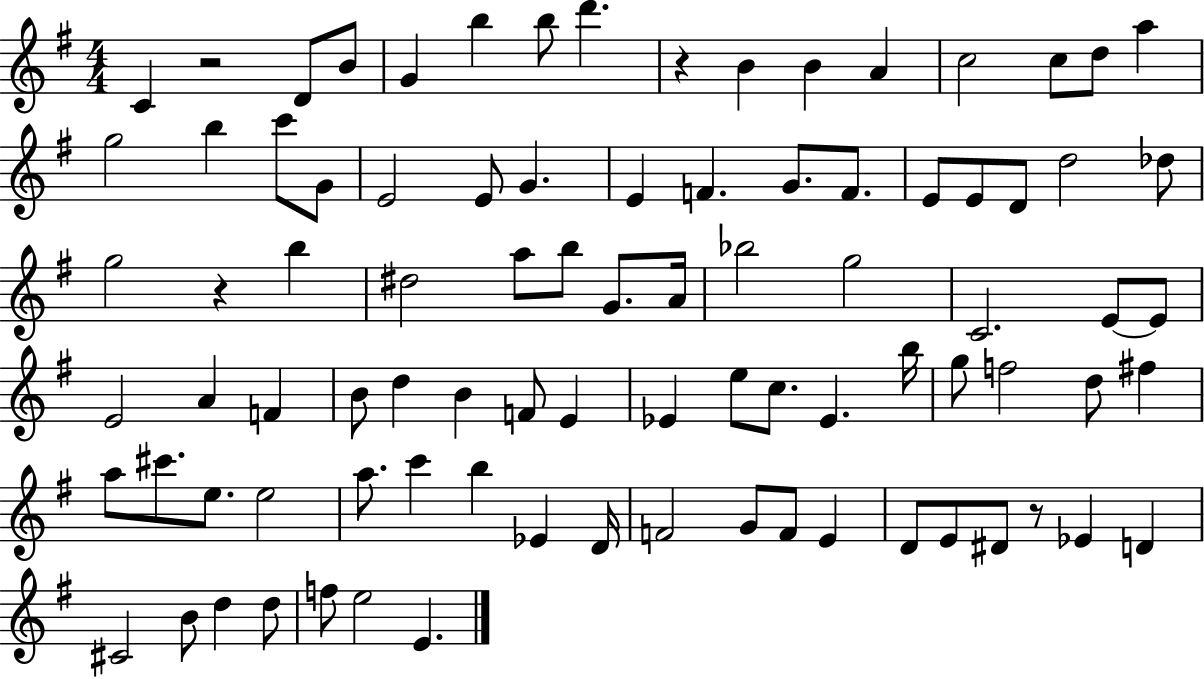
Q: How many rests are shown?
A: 4